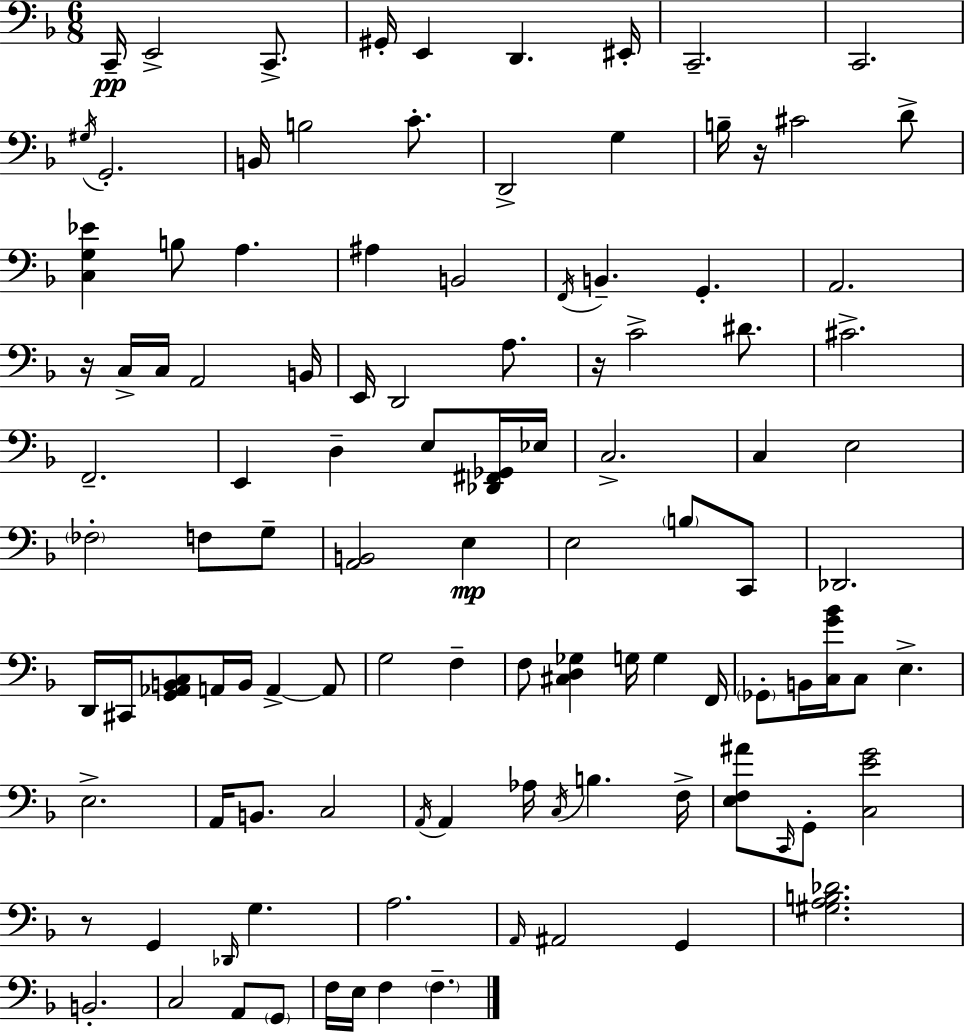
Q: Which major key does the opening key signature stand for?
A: F major